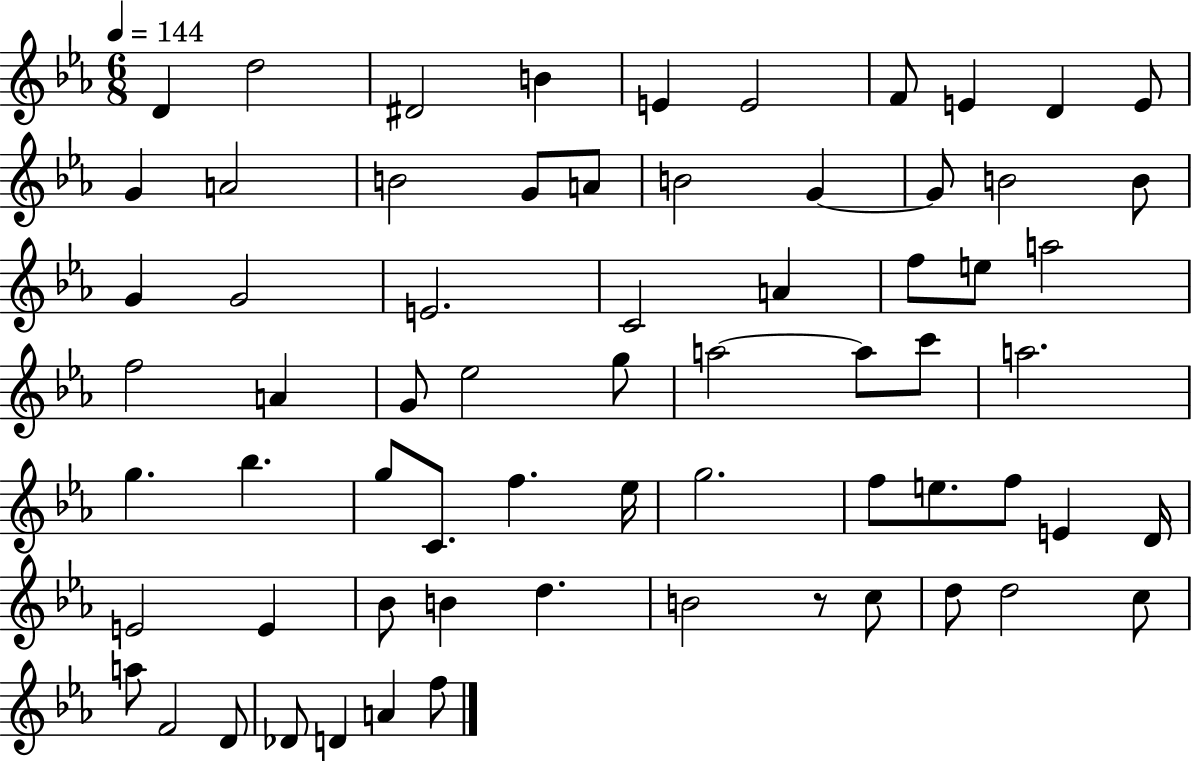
D4/q D5/h D#4/h B4/q E4/q E4/h F4/e E4/q D4/q E4/e G4/q A4/h B4/h G4/e A4/e B4/h G4/q G4/e B4/h B4/e G4/q G4/h E4/h. C4/h A4/q F5/e E5/e A5/h F5/h A4/q G4/e Eb5/h G5/e A5/h A5/e C6/e A5/h. G5/q. Bb5/q. G5/e C4/e. F5/q. Eb5/s G5/h. F5/e E5/e. F5/e E4/q D4/s E4/h E4/q Bb4/e B4/q D5/q. B4/h R/e C5/e D5/e D5/h C5/e A5/e F4/h D4/e Db4/e D4/q A4/q F5/e